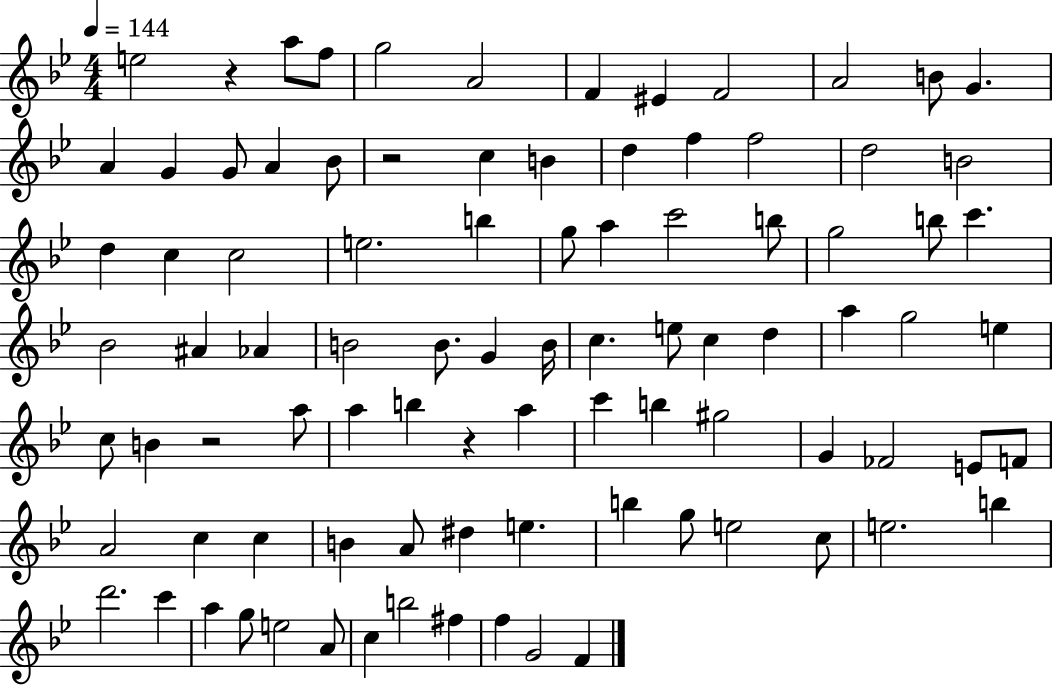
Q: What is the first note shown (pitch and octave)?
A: E5